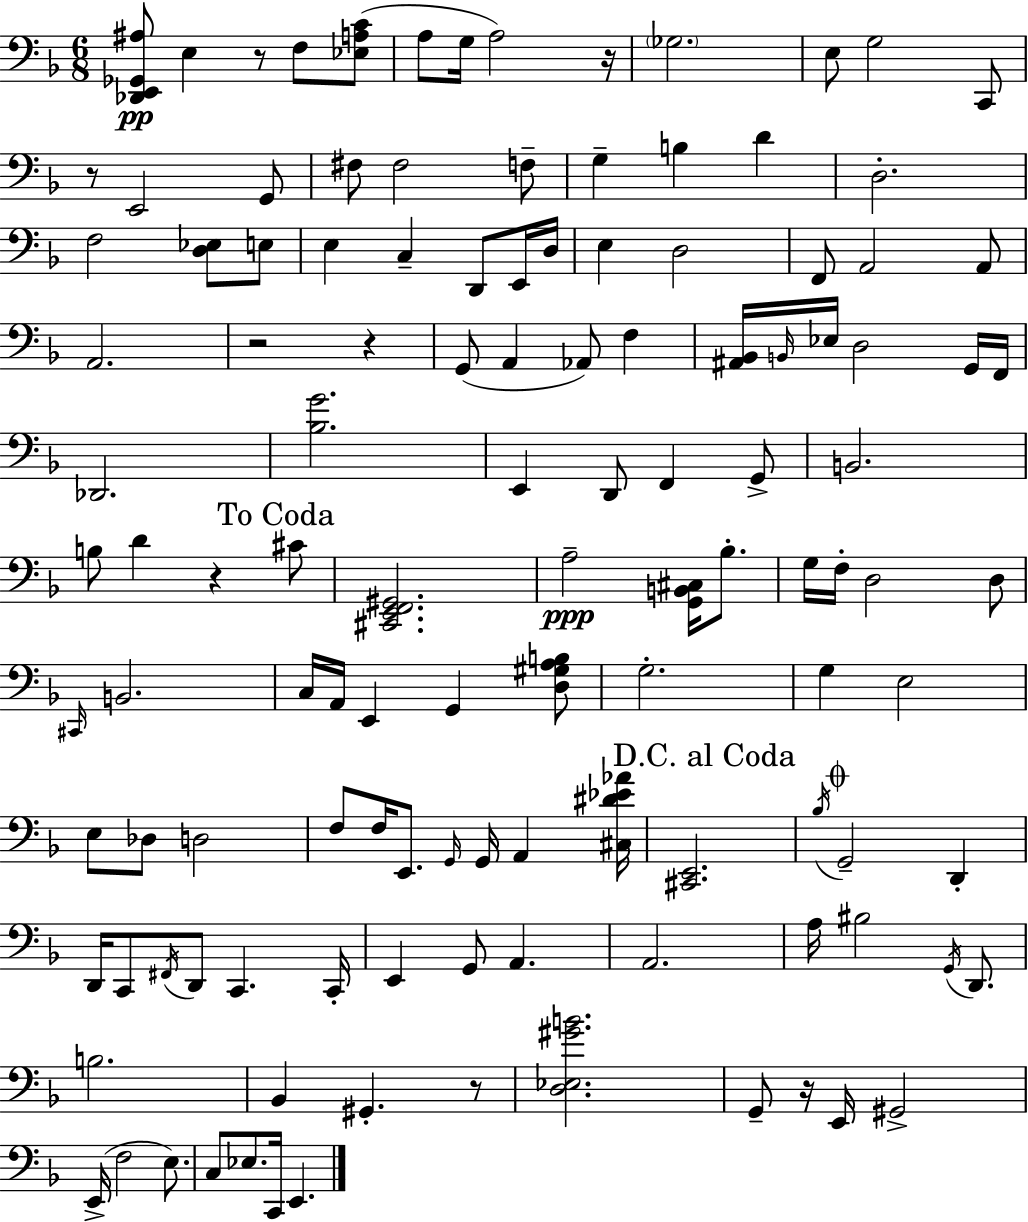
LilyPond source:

{
  \clef bass
  \numericTimeSignature
  \time 6/8
  \key d \minor
  <des, e, ges, ais>8\pp e4 r8 f8 <ees a c'>8( | a8 g16 a2) r16 | \parenthesize ges2. | e8 g2 c,8 | \break r8 e,2 g,8 | fis8 fis2 f8-- | g4-- b4 d'4 | d2.-. | \break f2 <d ees>8 e8 | e4 c4-- d,8 e,16 d16 | e4 d2 | f,8 a,2 a,8 | \break a,2. | r2 r4 | g,8( a,4 aes,8) f4 | <ais, bes,>16 \grace { b,16 } ees16 d2 g,16 f,16 | \break des,2. | <bes g'>2. | e,4 d,8 f,4 g,8-> | b,2. | \break b8 d'4 r4 cis'8 | \once \override Score.RehearsalMark.break-visibility = #begin-of-line-invisible \once \override Score.RehearsalMark.self-alignment-X = #RIGHT \mark "To Coda" <cis, e, f, gis,>2. | a2--\ppp <g, b, cis>16 bes8.-. | g16 f16-. d2 d8 | \break \grace { cis,16 } b,2. | c16 a,16 e,4 g,4 <d gis a b>8 | g2.-. | g4 e2 | \break e8 des8 d2 | f8 f16 e,8. \grace { g,16 } g,16 a,4 <cis dis' ees' aes'>16 | <cis, e,>2. | \once \override Score.RehearsalMark.break-visibility = #begin-of-line-invisible \once \override Score.RehearsalMark.self-alignment-X = #RIGHT \mark "D.C. al Coda" \acciaccatura { bes16 } <>^\markup { \musicglyph "scripts.coda" } g,2-- d,4-. | \break d,16 c,8 \acciaccatura { fis,16 } d,8 c,4. c,16-. | e,4 g,8 a,4. | a,2. | a16 bis2 \acciaccatura { g,16 } d,8. | \break b2. | bes,4 gis,4.-. r8 | <d ees gis' b'>2. | g,8-- r16 e,16 gis,2-> | \break e,16->( f2 e8.) | c8 ees8. c,16 e,4. | \bar "|."
}